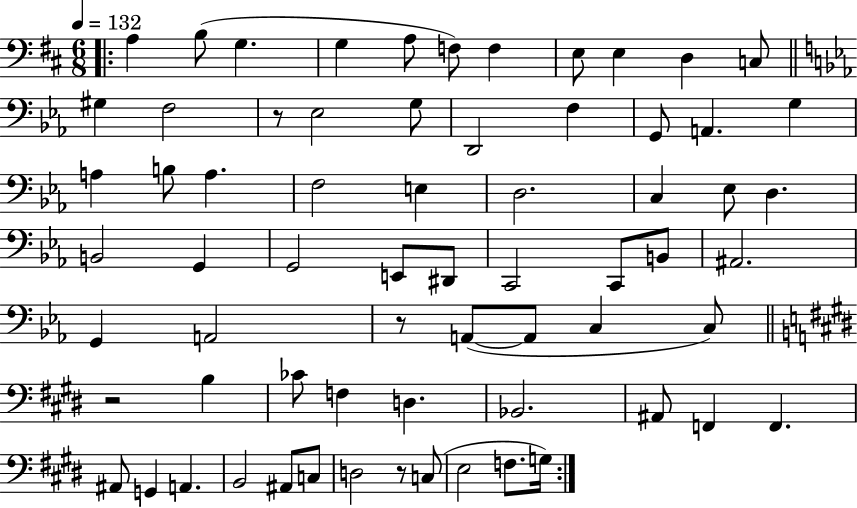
X:1
T:
M:6/8
L:1/8
Q:1/4=132
K:D clef=bass
|: A,2 (B, G,3 | G,2 A, =F,) =F,2 | E, E,2 D,2 =C, ||
K:Cm clef=bass
^G,2 F,4 | z E,4 G, | D,,4 F,2 | G,, =A,,3 G,2 |
=A,2 =B, =A,3 | F,4 =E,2 | D,6 | C,2 E, D,3 |
=B,,4 G,,2 | G,,4 =E,, ^D,, | C,,4 C,, =B,, | ^A,,6 |
G,,2 =A,,4 | z (=A,,- =A,, C,2 C,) ||
K:E clef=bass
z4 B,2 | _C =F,2 =D,3 | _B,,6 | ^A,, =F,,2 =F,,3 |
^A,, =G,,2 =A,,3 | B,,4 ^A,, =C, | =D,4 z (=C, | E,4 =F,3/2 =G,/2) :|